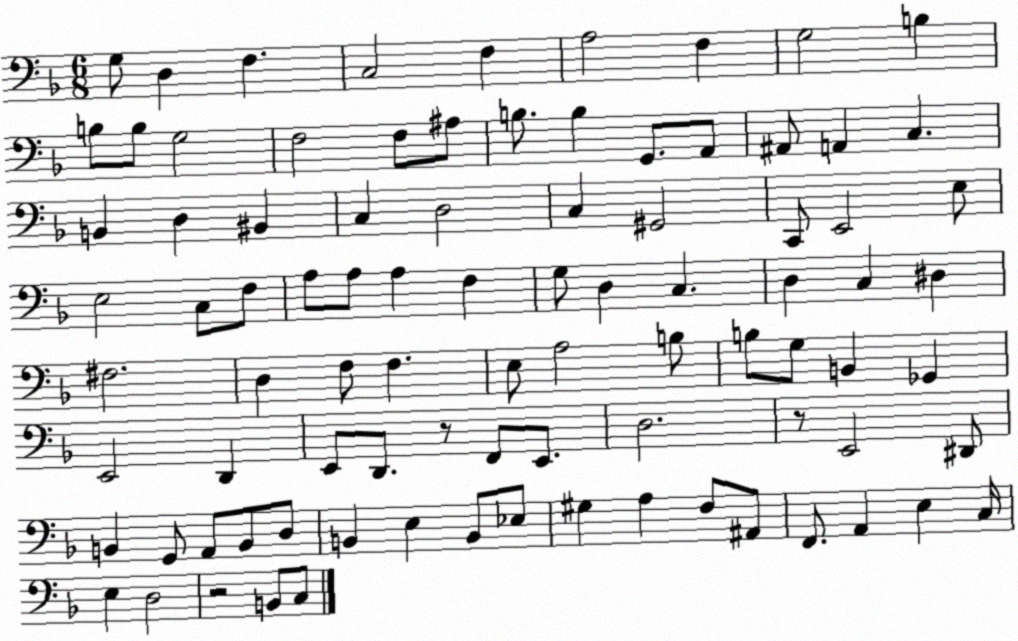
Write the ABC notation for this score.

X:1
T:
M:6/8
L:1/8
K:F clef=bass
G, D,2 F,3 | C,4 F,2 | A,4 F,2 | G,4 =B,2 |
=B, =B, G,4 | F,4 F, ^A, | =B,3/2 =B,2 G,,3/2 A,, | ^A,, =A,,2 C,3 |
=B,,2 D,2 ^B,,2 | C,2 D,4 | C,2 ^G,,4 | C,, E,,4 E, |
E,4 C, F, | A, A, A,2 F,2 | G, D,2 C,3 | D,2 C,2 ^D,2 |
^F,6 | D,2 F, F,3 | E, A,4 =B, | =B, G, =B,,2 _G,,2 |
E,,4 D,,2 | E,, D,,3/2 z F,, E,,3/2 | D,6 | z E,,4 ^D,, |
=B,,2 G,, A,, =B,, D, | =B,,2 E,2 =B,, _E, | ^G,2 A,2 F, ^A,, | F,,3/2 A,,2 E,2 C,/2 |
E,2 D,4 | z4 =B,, C, |]